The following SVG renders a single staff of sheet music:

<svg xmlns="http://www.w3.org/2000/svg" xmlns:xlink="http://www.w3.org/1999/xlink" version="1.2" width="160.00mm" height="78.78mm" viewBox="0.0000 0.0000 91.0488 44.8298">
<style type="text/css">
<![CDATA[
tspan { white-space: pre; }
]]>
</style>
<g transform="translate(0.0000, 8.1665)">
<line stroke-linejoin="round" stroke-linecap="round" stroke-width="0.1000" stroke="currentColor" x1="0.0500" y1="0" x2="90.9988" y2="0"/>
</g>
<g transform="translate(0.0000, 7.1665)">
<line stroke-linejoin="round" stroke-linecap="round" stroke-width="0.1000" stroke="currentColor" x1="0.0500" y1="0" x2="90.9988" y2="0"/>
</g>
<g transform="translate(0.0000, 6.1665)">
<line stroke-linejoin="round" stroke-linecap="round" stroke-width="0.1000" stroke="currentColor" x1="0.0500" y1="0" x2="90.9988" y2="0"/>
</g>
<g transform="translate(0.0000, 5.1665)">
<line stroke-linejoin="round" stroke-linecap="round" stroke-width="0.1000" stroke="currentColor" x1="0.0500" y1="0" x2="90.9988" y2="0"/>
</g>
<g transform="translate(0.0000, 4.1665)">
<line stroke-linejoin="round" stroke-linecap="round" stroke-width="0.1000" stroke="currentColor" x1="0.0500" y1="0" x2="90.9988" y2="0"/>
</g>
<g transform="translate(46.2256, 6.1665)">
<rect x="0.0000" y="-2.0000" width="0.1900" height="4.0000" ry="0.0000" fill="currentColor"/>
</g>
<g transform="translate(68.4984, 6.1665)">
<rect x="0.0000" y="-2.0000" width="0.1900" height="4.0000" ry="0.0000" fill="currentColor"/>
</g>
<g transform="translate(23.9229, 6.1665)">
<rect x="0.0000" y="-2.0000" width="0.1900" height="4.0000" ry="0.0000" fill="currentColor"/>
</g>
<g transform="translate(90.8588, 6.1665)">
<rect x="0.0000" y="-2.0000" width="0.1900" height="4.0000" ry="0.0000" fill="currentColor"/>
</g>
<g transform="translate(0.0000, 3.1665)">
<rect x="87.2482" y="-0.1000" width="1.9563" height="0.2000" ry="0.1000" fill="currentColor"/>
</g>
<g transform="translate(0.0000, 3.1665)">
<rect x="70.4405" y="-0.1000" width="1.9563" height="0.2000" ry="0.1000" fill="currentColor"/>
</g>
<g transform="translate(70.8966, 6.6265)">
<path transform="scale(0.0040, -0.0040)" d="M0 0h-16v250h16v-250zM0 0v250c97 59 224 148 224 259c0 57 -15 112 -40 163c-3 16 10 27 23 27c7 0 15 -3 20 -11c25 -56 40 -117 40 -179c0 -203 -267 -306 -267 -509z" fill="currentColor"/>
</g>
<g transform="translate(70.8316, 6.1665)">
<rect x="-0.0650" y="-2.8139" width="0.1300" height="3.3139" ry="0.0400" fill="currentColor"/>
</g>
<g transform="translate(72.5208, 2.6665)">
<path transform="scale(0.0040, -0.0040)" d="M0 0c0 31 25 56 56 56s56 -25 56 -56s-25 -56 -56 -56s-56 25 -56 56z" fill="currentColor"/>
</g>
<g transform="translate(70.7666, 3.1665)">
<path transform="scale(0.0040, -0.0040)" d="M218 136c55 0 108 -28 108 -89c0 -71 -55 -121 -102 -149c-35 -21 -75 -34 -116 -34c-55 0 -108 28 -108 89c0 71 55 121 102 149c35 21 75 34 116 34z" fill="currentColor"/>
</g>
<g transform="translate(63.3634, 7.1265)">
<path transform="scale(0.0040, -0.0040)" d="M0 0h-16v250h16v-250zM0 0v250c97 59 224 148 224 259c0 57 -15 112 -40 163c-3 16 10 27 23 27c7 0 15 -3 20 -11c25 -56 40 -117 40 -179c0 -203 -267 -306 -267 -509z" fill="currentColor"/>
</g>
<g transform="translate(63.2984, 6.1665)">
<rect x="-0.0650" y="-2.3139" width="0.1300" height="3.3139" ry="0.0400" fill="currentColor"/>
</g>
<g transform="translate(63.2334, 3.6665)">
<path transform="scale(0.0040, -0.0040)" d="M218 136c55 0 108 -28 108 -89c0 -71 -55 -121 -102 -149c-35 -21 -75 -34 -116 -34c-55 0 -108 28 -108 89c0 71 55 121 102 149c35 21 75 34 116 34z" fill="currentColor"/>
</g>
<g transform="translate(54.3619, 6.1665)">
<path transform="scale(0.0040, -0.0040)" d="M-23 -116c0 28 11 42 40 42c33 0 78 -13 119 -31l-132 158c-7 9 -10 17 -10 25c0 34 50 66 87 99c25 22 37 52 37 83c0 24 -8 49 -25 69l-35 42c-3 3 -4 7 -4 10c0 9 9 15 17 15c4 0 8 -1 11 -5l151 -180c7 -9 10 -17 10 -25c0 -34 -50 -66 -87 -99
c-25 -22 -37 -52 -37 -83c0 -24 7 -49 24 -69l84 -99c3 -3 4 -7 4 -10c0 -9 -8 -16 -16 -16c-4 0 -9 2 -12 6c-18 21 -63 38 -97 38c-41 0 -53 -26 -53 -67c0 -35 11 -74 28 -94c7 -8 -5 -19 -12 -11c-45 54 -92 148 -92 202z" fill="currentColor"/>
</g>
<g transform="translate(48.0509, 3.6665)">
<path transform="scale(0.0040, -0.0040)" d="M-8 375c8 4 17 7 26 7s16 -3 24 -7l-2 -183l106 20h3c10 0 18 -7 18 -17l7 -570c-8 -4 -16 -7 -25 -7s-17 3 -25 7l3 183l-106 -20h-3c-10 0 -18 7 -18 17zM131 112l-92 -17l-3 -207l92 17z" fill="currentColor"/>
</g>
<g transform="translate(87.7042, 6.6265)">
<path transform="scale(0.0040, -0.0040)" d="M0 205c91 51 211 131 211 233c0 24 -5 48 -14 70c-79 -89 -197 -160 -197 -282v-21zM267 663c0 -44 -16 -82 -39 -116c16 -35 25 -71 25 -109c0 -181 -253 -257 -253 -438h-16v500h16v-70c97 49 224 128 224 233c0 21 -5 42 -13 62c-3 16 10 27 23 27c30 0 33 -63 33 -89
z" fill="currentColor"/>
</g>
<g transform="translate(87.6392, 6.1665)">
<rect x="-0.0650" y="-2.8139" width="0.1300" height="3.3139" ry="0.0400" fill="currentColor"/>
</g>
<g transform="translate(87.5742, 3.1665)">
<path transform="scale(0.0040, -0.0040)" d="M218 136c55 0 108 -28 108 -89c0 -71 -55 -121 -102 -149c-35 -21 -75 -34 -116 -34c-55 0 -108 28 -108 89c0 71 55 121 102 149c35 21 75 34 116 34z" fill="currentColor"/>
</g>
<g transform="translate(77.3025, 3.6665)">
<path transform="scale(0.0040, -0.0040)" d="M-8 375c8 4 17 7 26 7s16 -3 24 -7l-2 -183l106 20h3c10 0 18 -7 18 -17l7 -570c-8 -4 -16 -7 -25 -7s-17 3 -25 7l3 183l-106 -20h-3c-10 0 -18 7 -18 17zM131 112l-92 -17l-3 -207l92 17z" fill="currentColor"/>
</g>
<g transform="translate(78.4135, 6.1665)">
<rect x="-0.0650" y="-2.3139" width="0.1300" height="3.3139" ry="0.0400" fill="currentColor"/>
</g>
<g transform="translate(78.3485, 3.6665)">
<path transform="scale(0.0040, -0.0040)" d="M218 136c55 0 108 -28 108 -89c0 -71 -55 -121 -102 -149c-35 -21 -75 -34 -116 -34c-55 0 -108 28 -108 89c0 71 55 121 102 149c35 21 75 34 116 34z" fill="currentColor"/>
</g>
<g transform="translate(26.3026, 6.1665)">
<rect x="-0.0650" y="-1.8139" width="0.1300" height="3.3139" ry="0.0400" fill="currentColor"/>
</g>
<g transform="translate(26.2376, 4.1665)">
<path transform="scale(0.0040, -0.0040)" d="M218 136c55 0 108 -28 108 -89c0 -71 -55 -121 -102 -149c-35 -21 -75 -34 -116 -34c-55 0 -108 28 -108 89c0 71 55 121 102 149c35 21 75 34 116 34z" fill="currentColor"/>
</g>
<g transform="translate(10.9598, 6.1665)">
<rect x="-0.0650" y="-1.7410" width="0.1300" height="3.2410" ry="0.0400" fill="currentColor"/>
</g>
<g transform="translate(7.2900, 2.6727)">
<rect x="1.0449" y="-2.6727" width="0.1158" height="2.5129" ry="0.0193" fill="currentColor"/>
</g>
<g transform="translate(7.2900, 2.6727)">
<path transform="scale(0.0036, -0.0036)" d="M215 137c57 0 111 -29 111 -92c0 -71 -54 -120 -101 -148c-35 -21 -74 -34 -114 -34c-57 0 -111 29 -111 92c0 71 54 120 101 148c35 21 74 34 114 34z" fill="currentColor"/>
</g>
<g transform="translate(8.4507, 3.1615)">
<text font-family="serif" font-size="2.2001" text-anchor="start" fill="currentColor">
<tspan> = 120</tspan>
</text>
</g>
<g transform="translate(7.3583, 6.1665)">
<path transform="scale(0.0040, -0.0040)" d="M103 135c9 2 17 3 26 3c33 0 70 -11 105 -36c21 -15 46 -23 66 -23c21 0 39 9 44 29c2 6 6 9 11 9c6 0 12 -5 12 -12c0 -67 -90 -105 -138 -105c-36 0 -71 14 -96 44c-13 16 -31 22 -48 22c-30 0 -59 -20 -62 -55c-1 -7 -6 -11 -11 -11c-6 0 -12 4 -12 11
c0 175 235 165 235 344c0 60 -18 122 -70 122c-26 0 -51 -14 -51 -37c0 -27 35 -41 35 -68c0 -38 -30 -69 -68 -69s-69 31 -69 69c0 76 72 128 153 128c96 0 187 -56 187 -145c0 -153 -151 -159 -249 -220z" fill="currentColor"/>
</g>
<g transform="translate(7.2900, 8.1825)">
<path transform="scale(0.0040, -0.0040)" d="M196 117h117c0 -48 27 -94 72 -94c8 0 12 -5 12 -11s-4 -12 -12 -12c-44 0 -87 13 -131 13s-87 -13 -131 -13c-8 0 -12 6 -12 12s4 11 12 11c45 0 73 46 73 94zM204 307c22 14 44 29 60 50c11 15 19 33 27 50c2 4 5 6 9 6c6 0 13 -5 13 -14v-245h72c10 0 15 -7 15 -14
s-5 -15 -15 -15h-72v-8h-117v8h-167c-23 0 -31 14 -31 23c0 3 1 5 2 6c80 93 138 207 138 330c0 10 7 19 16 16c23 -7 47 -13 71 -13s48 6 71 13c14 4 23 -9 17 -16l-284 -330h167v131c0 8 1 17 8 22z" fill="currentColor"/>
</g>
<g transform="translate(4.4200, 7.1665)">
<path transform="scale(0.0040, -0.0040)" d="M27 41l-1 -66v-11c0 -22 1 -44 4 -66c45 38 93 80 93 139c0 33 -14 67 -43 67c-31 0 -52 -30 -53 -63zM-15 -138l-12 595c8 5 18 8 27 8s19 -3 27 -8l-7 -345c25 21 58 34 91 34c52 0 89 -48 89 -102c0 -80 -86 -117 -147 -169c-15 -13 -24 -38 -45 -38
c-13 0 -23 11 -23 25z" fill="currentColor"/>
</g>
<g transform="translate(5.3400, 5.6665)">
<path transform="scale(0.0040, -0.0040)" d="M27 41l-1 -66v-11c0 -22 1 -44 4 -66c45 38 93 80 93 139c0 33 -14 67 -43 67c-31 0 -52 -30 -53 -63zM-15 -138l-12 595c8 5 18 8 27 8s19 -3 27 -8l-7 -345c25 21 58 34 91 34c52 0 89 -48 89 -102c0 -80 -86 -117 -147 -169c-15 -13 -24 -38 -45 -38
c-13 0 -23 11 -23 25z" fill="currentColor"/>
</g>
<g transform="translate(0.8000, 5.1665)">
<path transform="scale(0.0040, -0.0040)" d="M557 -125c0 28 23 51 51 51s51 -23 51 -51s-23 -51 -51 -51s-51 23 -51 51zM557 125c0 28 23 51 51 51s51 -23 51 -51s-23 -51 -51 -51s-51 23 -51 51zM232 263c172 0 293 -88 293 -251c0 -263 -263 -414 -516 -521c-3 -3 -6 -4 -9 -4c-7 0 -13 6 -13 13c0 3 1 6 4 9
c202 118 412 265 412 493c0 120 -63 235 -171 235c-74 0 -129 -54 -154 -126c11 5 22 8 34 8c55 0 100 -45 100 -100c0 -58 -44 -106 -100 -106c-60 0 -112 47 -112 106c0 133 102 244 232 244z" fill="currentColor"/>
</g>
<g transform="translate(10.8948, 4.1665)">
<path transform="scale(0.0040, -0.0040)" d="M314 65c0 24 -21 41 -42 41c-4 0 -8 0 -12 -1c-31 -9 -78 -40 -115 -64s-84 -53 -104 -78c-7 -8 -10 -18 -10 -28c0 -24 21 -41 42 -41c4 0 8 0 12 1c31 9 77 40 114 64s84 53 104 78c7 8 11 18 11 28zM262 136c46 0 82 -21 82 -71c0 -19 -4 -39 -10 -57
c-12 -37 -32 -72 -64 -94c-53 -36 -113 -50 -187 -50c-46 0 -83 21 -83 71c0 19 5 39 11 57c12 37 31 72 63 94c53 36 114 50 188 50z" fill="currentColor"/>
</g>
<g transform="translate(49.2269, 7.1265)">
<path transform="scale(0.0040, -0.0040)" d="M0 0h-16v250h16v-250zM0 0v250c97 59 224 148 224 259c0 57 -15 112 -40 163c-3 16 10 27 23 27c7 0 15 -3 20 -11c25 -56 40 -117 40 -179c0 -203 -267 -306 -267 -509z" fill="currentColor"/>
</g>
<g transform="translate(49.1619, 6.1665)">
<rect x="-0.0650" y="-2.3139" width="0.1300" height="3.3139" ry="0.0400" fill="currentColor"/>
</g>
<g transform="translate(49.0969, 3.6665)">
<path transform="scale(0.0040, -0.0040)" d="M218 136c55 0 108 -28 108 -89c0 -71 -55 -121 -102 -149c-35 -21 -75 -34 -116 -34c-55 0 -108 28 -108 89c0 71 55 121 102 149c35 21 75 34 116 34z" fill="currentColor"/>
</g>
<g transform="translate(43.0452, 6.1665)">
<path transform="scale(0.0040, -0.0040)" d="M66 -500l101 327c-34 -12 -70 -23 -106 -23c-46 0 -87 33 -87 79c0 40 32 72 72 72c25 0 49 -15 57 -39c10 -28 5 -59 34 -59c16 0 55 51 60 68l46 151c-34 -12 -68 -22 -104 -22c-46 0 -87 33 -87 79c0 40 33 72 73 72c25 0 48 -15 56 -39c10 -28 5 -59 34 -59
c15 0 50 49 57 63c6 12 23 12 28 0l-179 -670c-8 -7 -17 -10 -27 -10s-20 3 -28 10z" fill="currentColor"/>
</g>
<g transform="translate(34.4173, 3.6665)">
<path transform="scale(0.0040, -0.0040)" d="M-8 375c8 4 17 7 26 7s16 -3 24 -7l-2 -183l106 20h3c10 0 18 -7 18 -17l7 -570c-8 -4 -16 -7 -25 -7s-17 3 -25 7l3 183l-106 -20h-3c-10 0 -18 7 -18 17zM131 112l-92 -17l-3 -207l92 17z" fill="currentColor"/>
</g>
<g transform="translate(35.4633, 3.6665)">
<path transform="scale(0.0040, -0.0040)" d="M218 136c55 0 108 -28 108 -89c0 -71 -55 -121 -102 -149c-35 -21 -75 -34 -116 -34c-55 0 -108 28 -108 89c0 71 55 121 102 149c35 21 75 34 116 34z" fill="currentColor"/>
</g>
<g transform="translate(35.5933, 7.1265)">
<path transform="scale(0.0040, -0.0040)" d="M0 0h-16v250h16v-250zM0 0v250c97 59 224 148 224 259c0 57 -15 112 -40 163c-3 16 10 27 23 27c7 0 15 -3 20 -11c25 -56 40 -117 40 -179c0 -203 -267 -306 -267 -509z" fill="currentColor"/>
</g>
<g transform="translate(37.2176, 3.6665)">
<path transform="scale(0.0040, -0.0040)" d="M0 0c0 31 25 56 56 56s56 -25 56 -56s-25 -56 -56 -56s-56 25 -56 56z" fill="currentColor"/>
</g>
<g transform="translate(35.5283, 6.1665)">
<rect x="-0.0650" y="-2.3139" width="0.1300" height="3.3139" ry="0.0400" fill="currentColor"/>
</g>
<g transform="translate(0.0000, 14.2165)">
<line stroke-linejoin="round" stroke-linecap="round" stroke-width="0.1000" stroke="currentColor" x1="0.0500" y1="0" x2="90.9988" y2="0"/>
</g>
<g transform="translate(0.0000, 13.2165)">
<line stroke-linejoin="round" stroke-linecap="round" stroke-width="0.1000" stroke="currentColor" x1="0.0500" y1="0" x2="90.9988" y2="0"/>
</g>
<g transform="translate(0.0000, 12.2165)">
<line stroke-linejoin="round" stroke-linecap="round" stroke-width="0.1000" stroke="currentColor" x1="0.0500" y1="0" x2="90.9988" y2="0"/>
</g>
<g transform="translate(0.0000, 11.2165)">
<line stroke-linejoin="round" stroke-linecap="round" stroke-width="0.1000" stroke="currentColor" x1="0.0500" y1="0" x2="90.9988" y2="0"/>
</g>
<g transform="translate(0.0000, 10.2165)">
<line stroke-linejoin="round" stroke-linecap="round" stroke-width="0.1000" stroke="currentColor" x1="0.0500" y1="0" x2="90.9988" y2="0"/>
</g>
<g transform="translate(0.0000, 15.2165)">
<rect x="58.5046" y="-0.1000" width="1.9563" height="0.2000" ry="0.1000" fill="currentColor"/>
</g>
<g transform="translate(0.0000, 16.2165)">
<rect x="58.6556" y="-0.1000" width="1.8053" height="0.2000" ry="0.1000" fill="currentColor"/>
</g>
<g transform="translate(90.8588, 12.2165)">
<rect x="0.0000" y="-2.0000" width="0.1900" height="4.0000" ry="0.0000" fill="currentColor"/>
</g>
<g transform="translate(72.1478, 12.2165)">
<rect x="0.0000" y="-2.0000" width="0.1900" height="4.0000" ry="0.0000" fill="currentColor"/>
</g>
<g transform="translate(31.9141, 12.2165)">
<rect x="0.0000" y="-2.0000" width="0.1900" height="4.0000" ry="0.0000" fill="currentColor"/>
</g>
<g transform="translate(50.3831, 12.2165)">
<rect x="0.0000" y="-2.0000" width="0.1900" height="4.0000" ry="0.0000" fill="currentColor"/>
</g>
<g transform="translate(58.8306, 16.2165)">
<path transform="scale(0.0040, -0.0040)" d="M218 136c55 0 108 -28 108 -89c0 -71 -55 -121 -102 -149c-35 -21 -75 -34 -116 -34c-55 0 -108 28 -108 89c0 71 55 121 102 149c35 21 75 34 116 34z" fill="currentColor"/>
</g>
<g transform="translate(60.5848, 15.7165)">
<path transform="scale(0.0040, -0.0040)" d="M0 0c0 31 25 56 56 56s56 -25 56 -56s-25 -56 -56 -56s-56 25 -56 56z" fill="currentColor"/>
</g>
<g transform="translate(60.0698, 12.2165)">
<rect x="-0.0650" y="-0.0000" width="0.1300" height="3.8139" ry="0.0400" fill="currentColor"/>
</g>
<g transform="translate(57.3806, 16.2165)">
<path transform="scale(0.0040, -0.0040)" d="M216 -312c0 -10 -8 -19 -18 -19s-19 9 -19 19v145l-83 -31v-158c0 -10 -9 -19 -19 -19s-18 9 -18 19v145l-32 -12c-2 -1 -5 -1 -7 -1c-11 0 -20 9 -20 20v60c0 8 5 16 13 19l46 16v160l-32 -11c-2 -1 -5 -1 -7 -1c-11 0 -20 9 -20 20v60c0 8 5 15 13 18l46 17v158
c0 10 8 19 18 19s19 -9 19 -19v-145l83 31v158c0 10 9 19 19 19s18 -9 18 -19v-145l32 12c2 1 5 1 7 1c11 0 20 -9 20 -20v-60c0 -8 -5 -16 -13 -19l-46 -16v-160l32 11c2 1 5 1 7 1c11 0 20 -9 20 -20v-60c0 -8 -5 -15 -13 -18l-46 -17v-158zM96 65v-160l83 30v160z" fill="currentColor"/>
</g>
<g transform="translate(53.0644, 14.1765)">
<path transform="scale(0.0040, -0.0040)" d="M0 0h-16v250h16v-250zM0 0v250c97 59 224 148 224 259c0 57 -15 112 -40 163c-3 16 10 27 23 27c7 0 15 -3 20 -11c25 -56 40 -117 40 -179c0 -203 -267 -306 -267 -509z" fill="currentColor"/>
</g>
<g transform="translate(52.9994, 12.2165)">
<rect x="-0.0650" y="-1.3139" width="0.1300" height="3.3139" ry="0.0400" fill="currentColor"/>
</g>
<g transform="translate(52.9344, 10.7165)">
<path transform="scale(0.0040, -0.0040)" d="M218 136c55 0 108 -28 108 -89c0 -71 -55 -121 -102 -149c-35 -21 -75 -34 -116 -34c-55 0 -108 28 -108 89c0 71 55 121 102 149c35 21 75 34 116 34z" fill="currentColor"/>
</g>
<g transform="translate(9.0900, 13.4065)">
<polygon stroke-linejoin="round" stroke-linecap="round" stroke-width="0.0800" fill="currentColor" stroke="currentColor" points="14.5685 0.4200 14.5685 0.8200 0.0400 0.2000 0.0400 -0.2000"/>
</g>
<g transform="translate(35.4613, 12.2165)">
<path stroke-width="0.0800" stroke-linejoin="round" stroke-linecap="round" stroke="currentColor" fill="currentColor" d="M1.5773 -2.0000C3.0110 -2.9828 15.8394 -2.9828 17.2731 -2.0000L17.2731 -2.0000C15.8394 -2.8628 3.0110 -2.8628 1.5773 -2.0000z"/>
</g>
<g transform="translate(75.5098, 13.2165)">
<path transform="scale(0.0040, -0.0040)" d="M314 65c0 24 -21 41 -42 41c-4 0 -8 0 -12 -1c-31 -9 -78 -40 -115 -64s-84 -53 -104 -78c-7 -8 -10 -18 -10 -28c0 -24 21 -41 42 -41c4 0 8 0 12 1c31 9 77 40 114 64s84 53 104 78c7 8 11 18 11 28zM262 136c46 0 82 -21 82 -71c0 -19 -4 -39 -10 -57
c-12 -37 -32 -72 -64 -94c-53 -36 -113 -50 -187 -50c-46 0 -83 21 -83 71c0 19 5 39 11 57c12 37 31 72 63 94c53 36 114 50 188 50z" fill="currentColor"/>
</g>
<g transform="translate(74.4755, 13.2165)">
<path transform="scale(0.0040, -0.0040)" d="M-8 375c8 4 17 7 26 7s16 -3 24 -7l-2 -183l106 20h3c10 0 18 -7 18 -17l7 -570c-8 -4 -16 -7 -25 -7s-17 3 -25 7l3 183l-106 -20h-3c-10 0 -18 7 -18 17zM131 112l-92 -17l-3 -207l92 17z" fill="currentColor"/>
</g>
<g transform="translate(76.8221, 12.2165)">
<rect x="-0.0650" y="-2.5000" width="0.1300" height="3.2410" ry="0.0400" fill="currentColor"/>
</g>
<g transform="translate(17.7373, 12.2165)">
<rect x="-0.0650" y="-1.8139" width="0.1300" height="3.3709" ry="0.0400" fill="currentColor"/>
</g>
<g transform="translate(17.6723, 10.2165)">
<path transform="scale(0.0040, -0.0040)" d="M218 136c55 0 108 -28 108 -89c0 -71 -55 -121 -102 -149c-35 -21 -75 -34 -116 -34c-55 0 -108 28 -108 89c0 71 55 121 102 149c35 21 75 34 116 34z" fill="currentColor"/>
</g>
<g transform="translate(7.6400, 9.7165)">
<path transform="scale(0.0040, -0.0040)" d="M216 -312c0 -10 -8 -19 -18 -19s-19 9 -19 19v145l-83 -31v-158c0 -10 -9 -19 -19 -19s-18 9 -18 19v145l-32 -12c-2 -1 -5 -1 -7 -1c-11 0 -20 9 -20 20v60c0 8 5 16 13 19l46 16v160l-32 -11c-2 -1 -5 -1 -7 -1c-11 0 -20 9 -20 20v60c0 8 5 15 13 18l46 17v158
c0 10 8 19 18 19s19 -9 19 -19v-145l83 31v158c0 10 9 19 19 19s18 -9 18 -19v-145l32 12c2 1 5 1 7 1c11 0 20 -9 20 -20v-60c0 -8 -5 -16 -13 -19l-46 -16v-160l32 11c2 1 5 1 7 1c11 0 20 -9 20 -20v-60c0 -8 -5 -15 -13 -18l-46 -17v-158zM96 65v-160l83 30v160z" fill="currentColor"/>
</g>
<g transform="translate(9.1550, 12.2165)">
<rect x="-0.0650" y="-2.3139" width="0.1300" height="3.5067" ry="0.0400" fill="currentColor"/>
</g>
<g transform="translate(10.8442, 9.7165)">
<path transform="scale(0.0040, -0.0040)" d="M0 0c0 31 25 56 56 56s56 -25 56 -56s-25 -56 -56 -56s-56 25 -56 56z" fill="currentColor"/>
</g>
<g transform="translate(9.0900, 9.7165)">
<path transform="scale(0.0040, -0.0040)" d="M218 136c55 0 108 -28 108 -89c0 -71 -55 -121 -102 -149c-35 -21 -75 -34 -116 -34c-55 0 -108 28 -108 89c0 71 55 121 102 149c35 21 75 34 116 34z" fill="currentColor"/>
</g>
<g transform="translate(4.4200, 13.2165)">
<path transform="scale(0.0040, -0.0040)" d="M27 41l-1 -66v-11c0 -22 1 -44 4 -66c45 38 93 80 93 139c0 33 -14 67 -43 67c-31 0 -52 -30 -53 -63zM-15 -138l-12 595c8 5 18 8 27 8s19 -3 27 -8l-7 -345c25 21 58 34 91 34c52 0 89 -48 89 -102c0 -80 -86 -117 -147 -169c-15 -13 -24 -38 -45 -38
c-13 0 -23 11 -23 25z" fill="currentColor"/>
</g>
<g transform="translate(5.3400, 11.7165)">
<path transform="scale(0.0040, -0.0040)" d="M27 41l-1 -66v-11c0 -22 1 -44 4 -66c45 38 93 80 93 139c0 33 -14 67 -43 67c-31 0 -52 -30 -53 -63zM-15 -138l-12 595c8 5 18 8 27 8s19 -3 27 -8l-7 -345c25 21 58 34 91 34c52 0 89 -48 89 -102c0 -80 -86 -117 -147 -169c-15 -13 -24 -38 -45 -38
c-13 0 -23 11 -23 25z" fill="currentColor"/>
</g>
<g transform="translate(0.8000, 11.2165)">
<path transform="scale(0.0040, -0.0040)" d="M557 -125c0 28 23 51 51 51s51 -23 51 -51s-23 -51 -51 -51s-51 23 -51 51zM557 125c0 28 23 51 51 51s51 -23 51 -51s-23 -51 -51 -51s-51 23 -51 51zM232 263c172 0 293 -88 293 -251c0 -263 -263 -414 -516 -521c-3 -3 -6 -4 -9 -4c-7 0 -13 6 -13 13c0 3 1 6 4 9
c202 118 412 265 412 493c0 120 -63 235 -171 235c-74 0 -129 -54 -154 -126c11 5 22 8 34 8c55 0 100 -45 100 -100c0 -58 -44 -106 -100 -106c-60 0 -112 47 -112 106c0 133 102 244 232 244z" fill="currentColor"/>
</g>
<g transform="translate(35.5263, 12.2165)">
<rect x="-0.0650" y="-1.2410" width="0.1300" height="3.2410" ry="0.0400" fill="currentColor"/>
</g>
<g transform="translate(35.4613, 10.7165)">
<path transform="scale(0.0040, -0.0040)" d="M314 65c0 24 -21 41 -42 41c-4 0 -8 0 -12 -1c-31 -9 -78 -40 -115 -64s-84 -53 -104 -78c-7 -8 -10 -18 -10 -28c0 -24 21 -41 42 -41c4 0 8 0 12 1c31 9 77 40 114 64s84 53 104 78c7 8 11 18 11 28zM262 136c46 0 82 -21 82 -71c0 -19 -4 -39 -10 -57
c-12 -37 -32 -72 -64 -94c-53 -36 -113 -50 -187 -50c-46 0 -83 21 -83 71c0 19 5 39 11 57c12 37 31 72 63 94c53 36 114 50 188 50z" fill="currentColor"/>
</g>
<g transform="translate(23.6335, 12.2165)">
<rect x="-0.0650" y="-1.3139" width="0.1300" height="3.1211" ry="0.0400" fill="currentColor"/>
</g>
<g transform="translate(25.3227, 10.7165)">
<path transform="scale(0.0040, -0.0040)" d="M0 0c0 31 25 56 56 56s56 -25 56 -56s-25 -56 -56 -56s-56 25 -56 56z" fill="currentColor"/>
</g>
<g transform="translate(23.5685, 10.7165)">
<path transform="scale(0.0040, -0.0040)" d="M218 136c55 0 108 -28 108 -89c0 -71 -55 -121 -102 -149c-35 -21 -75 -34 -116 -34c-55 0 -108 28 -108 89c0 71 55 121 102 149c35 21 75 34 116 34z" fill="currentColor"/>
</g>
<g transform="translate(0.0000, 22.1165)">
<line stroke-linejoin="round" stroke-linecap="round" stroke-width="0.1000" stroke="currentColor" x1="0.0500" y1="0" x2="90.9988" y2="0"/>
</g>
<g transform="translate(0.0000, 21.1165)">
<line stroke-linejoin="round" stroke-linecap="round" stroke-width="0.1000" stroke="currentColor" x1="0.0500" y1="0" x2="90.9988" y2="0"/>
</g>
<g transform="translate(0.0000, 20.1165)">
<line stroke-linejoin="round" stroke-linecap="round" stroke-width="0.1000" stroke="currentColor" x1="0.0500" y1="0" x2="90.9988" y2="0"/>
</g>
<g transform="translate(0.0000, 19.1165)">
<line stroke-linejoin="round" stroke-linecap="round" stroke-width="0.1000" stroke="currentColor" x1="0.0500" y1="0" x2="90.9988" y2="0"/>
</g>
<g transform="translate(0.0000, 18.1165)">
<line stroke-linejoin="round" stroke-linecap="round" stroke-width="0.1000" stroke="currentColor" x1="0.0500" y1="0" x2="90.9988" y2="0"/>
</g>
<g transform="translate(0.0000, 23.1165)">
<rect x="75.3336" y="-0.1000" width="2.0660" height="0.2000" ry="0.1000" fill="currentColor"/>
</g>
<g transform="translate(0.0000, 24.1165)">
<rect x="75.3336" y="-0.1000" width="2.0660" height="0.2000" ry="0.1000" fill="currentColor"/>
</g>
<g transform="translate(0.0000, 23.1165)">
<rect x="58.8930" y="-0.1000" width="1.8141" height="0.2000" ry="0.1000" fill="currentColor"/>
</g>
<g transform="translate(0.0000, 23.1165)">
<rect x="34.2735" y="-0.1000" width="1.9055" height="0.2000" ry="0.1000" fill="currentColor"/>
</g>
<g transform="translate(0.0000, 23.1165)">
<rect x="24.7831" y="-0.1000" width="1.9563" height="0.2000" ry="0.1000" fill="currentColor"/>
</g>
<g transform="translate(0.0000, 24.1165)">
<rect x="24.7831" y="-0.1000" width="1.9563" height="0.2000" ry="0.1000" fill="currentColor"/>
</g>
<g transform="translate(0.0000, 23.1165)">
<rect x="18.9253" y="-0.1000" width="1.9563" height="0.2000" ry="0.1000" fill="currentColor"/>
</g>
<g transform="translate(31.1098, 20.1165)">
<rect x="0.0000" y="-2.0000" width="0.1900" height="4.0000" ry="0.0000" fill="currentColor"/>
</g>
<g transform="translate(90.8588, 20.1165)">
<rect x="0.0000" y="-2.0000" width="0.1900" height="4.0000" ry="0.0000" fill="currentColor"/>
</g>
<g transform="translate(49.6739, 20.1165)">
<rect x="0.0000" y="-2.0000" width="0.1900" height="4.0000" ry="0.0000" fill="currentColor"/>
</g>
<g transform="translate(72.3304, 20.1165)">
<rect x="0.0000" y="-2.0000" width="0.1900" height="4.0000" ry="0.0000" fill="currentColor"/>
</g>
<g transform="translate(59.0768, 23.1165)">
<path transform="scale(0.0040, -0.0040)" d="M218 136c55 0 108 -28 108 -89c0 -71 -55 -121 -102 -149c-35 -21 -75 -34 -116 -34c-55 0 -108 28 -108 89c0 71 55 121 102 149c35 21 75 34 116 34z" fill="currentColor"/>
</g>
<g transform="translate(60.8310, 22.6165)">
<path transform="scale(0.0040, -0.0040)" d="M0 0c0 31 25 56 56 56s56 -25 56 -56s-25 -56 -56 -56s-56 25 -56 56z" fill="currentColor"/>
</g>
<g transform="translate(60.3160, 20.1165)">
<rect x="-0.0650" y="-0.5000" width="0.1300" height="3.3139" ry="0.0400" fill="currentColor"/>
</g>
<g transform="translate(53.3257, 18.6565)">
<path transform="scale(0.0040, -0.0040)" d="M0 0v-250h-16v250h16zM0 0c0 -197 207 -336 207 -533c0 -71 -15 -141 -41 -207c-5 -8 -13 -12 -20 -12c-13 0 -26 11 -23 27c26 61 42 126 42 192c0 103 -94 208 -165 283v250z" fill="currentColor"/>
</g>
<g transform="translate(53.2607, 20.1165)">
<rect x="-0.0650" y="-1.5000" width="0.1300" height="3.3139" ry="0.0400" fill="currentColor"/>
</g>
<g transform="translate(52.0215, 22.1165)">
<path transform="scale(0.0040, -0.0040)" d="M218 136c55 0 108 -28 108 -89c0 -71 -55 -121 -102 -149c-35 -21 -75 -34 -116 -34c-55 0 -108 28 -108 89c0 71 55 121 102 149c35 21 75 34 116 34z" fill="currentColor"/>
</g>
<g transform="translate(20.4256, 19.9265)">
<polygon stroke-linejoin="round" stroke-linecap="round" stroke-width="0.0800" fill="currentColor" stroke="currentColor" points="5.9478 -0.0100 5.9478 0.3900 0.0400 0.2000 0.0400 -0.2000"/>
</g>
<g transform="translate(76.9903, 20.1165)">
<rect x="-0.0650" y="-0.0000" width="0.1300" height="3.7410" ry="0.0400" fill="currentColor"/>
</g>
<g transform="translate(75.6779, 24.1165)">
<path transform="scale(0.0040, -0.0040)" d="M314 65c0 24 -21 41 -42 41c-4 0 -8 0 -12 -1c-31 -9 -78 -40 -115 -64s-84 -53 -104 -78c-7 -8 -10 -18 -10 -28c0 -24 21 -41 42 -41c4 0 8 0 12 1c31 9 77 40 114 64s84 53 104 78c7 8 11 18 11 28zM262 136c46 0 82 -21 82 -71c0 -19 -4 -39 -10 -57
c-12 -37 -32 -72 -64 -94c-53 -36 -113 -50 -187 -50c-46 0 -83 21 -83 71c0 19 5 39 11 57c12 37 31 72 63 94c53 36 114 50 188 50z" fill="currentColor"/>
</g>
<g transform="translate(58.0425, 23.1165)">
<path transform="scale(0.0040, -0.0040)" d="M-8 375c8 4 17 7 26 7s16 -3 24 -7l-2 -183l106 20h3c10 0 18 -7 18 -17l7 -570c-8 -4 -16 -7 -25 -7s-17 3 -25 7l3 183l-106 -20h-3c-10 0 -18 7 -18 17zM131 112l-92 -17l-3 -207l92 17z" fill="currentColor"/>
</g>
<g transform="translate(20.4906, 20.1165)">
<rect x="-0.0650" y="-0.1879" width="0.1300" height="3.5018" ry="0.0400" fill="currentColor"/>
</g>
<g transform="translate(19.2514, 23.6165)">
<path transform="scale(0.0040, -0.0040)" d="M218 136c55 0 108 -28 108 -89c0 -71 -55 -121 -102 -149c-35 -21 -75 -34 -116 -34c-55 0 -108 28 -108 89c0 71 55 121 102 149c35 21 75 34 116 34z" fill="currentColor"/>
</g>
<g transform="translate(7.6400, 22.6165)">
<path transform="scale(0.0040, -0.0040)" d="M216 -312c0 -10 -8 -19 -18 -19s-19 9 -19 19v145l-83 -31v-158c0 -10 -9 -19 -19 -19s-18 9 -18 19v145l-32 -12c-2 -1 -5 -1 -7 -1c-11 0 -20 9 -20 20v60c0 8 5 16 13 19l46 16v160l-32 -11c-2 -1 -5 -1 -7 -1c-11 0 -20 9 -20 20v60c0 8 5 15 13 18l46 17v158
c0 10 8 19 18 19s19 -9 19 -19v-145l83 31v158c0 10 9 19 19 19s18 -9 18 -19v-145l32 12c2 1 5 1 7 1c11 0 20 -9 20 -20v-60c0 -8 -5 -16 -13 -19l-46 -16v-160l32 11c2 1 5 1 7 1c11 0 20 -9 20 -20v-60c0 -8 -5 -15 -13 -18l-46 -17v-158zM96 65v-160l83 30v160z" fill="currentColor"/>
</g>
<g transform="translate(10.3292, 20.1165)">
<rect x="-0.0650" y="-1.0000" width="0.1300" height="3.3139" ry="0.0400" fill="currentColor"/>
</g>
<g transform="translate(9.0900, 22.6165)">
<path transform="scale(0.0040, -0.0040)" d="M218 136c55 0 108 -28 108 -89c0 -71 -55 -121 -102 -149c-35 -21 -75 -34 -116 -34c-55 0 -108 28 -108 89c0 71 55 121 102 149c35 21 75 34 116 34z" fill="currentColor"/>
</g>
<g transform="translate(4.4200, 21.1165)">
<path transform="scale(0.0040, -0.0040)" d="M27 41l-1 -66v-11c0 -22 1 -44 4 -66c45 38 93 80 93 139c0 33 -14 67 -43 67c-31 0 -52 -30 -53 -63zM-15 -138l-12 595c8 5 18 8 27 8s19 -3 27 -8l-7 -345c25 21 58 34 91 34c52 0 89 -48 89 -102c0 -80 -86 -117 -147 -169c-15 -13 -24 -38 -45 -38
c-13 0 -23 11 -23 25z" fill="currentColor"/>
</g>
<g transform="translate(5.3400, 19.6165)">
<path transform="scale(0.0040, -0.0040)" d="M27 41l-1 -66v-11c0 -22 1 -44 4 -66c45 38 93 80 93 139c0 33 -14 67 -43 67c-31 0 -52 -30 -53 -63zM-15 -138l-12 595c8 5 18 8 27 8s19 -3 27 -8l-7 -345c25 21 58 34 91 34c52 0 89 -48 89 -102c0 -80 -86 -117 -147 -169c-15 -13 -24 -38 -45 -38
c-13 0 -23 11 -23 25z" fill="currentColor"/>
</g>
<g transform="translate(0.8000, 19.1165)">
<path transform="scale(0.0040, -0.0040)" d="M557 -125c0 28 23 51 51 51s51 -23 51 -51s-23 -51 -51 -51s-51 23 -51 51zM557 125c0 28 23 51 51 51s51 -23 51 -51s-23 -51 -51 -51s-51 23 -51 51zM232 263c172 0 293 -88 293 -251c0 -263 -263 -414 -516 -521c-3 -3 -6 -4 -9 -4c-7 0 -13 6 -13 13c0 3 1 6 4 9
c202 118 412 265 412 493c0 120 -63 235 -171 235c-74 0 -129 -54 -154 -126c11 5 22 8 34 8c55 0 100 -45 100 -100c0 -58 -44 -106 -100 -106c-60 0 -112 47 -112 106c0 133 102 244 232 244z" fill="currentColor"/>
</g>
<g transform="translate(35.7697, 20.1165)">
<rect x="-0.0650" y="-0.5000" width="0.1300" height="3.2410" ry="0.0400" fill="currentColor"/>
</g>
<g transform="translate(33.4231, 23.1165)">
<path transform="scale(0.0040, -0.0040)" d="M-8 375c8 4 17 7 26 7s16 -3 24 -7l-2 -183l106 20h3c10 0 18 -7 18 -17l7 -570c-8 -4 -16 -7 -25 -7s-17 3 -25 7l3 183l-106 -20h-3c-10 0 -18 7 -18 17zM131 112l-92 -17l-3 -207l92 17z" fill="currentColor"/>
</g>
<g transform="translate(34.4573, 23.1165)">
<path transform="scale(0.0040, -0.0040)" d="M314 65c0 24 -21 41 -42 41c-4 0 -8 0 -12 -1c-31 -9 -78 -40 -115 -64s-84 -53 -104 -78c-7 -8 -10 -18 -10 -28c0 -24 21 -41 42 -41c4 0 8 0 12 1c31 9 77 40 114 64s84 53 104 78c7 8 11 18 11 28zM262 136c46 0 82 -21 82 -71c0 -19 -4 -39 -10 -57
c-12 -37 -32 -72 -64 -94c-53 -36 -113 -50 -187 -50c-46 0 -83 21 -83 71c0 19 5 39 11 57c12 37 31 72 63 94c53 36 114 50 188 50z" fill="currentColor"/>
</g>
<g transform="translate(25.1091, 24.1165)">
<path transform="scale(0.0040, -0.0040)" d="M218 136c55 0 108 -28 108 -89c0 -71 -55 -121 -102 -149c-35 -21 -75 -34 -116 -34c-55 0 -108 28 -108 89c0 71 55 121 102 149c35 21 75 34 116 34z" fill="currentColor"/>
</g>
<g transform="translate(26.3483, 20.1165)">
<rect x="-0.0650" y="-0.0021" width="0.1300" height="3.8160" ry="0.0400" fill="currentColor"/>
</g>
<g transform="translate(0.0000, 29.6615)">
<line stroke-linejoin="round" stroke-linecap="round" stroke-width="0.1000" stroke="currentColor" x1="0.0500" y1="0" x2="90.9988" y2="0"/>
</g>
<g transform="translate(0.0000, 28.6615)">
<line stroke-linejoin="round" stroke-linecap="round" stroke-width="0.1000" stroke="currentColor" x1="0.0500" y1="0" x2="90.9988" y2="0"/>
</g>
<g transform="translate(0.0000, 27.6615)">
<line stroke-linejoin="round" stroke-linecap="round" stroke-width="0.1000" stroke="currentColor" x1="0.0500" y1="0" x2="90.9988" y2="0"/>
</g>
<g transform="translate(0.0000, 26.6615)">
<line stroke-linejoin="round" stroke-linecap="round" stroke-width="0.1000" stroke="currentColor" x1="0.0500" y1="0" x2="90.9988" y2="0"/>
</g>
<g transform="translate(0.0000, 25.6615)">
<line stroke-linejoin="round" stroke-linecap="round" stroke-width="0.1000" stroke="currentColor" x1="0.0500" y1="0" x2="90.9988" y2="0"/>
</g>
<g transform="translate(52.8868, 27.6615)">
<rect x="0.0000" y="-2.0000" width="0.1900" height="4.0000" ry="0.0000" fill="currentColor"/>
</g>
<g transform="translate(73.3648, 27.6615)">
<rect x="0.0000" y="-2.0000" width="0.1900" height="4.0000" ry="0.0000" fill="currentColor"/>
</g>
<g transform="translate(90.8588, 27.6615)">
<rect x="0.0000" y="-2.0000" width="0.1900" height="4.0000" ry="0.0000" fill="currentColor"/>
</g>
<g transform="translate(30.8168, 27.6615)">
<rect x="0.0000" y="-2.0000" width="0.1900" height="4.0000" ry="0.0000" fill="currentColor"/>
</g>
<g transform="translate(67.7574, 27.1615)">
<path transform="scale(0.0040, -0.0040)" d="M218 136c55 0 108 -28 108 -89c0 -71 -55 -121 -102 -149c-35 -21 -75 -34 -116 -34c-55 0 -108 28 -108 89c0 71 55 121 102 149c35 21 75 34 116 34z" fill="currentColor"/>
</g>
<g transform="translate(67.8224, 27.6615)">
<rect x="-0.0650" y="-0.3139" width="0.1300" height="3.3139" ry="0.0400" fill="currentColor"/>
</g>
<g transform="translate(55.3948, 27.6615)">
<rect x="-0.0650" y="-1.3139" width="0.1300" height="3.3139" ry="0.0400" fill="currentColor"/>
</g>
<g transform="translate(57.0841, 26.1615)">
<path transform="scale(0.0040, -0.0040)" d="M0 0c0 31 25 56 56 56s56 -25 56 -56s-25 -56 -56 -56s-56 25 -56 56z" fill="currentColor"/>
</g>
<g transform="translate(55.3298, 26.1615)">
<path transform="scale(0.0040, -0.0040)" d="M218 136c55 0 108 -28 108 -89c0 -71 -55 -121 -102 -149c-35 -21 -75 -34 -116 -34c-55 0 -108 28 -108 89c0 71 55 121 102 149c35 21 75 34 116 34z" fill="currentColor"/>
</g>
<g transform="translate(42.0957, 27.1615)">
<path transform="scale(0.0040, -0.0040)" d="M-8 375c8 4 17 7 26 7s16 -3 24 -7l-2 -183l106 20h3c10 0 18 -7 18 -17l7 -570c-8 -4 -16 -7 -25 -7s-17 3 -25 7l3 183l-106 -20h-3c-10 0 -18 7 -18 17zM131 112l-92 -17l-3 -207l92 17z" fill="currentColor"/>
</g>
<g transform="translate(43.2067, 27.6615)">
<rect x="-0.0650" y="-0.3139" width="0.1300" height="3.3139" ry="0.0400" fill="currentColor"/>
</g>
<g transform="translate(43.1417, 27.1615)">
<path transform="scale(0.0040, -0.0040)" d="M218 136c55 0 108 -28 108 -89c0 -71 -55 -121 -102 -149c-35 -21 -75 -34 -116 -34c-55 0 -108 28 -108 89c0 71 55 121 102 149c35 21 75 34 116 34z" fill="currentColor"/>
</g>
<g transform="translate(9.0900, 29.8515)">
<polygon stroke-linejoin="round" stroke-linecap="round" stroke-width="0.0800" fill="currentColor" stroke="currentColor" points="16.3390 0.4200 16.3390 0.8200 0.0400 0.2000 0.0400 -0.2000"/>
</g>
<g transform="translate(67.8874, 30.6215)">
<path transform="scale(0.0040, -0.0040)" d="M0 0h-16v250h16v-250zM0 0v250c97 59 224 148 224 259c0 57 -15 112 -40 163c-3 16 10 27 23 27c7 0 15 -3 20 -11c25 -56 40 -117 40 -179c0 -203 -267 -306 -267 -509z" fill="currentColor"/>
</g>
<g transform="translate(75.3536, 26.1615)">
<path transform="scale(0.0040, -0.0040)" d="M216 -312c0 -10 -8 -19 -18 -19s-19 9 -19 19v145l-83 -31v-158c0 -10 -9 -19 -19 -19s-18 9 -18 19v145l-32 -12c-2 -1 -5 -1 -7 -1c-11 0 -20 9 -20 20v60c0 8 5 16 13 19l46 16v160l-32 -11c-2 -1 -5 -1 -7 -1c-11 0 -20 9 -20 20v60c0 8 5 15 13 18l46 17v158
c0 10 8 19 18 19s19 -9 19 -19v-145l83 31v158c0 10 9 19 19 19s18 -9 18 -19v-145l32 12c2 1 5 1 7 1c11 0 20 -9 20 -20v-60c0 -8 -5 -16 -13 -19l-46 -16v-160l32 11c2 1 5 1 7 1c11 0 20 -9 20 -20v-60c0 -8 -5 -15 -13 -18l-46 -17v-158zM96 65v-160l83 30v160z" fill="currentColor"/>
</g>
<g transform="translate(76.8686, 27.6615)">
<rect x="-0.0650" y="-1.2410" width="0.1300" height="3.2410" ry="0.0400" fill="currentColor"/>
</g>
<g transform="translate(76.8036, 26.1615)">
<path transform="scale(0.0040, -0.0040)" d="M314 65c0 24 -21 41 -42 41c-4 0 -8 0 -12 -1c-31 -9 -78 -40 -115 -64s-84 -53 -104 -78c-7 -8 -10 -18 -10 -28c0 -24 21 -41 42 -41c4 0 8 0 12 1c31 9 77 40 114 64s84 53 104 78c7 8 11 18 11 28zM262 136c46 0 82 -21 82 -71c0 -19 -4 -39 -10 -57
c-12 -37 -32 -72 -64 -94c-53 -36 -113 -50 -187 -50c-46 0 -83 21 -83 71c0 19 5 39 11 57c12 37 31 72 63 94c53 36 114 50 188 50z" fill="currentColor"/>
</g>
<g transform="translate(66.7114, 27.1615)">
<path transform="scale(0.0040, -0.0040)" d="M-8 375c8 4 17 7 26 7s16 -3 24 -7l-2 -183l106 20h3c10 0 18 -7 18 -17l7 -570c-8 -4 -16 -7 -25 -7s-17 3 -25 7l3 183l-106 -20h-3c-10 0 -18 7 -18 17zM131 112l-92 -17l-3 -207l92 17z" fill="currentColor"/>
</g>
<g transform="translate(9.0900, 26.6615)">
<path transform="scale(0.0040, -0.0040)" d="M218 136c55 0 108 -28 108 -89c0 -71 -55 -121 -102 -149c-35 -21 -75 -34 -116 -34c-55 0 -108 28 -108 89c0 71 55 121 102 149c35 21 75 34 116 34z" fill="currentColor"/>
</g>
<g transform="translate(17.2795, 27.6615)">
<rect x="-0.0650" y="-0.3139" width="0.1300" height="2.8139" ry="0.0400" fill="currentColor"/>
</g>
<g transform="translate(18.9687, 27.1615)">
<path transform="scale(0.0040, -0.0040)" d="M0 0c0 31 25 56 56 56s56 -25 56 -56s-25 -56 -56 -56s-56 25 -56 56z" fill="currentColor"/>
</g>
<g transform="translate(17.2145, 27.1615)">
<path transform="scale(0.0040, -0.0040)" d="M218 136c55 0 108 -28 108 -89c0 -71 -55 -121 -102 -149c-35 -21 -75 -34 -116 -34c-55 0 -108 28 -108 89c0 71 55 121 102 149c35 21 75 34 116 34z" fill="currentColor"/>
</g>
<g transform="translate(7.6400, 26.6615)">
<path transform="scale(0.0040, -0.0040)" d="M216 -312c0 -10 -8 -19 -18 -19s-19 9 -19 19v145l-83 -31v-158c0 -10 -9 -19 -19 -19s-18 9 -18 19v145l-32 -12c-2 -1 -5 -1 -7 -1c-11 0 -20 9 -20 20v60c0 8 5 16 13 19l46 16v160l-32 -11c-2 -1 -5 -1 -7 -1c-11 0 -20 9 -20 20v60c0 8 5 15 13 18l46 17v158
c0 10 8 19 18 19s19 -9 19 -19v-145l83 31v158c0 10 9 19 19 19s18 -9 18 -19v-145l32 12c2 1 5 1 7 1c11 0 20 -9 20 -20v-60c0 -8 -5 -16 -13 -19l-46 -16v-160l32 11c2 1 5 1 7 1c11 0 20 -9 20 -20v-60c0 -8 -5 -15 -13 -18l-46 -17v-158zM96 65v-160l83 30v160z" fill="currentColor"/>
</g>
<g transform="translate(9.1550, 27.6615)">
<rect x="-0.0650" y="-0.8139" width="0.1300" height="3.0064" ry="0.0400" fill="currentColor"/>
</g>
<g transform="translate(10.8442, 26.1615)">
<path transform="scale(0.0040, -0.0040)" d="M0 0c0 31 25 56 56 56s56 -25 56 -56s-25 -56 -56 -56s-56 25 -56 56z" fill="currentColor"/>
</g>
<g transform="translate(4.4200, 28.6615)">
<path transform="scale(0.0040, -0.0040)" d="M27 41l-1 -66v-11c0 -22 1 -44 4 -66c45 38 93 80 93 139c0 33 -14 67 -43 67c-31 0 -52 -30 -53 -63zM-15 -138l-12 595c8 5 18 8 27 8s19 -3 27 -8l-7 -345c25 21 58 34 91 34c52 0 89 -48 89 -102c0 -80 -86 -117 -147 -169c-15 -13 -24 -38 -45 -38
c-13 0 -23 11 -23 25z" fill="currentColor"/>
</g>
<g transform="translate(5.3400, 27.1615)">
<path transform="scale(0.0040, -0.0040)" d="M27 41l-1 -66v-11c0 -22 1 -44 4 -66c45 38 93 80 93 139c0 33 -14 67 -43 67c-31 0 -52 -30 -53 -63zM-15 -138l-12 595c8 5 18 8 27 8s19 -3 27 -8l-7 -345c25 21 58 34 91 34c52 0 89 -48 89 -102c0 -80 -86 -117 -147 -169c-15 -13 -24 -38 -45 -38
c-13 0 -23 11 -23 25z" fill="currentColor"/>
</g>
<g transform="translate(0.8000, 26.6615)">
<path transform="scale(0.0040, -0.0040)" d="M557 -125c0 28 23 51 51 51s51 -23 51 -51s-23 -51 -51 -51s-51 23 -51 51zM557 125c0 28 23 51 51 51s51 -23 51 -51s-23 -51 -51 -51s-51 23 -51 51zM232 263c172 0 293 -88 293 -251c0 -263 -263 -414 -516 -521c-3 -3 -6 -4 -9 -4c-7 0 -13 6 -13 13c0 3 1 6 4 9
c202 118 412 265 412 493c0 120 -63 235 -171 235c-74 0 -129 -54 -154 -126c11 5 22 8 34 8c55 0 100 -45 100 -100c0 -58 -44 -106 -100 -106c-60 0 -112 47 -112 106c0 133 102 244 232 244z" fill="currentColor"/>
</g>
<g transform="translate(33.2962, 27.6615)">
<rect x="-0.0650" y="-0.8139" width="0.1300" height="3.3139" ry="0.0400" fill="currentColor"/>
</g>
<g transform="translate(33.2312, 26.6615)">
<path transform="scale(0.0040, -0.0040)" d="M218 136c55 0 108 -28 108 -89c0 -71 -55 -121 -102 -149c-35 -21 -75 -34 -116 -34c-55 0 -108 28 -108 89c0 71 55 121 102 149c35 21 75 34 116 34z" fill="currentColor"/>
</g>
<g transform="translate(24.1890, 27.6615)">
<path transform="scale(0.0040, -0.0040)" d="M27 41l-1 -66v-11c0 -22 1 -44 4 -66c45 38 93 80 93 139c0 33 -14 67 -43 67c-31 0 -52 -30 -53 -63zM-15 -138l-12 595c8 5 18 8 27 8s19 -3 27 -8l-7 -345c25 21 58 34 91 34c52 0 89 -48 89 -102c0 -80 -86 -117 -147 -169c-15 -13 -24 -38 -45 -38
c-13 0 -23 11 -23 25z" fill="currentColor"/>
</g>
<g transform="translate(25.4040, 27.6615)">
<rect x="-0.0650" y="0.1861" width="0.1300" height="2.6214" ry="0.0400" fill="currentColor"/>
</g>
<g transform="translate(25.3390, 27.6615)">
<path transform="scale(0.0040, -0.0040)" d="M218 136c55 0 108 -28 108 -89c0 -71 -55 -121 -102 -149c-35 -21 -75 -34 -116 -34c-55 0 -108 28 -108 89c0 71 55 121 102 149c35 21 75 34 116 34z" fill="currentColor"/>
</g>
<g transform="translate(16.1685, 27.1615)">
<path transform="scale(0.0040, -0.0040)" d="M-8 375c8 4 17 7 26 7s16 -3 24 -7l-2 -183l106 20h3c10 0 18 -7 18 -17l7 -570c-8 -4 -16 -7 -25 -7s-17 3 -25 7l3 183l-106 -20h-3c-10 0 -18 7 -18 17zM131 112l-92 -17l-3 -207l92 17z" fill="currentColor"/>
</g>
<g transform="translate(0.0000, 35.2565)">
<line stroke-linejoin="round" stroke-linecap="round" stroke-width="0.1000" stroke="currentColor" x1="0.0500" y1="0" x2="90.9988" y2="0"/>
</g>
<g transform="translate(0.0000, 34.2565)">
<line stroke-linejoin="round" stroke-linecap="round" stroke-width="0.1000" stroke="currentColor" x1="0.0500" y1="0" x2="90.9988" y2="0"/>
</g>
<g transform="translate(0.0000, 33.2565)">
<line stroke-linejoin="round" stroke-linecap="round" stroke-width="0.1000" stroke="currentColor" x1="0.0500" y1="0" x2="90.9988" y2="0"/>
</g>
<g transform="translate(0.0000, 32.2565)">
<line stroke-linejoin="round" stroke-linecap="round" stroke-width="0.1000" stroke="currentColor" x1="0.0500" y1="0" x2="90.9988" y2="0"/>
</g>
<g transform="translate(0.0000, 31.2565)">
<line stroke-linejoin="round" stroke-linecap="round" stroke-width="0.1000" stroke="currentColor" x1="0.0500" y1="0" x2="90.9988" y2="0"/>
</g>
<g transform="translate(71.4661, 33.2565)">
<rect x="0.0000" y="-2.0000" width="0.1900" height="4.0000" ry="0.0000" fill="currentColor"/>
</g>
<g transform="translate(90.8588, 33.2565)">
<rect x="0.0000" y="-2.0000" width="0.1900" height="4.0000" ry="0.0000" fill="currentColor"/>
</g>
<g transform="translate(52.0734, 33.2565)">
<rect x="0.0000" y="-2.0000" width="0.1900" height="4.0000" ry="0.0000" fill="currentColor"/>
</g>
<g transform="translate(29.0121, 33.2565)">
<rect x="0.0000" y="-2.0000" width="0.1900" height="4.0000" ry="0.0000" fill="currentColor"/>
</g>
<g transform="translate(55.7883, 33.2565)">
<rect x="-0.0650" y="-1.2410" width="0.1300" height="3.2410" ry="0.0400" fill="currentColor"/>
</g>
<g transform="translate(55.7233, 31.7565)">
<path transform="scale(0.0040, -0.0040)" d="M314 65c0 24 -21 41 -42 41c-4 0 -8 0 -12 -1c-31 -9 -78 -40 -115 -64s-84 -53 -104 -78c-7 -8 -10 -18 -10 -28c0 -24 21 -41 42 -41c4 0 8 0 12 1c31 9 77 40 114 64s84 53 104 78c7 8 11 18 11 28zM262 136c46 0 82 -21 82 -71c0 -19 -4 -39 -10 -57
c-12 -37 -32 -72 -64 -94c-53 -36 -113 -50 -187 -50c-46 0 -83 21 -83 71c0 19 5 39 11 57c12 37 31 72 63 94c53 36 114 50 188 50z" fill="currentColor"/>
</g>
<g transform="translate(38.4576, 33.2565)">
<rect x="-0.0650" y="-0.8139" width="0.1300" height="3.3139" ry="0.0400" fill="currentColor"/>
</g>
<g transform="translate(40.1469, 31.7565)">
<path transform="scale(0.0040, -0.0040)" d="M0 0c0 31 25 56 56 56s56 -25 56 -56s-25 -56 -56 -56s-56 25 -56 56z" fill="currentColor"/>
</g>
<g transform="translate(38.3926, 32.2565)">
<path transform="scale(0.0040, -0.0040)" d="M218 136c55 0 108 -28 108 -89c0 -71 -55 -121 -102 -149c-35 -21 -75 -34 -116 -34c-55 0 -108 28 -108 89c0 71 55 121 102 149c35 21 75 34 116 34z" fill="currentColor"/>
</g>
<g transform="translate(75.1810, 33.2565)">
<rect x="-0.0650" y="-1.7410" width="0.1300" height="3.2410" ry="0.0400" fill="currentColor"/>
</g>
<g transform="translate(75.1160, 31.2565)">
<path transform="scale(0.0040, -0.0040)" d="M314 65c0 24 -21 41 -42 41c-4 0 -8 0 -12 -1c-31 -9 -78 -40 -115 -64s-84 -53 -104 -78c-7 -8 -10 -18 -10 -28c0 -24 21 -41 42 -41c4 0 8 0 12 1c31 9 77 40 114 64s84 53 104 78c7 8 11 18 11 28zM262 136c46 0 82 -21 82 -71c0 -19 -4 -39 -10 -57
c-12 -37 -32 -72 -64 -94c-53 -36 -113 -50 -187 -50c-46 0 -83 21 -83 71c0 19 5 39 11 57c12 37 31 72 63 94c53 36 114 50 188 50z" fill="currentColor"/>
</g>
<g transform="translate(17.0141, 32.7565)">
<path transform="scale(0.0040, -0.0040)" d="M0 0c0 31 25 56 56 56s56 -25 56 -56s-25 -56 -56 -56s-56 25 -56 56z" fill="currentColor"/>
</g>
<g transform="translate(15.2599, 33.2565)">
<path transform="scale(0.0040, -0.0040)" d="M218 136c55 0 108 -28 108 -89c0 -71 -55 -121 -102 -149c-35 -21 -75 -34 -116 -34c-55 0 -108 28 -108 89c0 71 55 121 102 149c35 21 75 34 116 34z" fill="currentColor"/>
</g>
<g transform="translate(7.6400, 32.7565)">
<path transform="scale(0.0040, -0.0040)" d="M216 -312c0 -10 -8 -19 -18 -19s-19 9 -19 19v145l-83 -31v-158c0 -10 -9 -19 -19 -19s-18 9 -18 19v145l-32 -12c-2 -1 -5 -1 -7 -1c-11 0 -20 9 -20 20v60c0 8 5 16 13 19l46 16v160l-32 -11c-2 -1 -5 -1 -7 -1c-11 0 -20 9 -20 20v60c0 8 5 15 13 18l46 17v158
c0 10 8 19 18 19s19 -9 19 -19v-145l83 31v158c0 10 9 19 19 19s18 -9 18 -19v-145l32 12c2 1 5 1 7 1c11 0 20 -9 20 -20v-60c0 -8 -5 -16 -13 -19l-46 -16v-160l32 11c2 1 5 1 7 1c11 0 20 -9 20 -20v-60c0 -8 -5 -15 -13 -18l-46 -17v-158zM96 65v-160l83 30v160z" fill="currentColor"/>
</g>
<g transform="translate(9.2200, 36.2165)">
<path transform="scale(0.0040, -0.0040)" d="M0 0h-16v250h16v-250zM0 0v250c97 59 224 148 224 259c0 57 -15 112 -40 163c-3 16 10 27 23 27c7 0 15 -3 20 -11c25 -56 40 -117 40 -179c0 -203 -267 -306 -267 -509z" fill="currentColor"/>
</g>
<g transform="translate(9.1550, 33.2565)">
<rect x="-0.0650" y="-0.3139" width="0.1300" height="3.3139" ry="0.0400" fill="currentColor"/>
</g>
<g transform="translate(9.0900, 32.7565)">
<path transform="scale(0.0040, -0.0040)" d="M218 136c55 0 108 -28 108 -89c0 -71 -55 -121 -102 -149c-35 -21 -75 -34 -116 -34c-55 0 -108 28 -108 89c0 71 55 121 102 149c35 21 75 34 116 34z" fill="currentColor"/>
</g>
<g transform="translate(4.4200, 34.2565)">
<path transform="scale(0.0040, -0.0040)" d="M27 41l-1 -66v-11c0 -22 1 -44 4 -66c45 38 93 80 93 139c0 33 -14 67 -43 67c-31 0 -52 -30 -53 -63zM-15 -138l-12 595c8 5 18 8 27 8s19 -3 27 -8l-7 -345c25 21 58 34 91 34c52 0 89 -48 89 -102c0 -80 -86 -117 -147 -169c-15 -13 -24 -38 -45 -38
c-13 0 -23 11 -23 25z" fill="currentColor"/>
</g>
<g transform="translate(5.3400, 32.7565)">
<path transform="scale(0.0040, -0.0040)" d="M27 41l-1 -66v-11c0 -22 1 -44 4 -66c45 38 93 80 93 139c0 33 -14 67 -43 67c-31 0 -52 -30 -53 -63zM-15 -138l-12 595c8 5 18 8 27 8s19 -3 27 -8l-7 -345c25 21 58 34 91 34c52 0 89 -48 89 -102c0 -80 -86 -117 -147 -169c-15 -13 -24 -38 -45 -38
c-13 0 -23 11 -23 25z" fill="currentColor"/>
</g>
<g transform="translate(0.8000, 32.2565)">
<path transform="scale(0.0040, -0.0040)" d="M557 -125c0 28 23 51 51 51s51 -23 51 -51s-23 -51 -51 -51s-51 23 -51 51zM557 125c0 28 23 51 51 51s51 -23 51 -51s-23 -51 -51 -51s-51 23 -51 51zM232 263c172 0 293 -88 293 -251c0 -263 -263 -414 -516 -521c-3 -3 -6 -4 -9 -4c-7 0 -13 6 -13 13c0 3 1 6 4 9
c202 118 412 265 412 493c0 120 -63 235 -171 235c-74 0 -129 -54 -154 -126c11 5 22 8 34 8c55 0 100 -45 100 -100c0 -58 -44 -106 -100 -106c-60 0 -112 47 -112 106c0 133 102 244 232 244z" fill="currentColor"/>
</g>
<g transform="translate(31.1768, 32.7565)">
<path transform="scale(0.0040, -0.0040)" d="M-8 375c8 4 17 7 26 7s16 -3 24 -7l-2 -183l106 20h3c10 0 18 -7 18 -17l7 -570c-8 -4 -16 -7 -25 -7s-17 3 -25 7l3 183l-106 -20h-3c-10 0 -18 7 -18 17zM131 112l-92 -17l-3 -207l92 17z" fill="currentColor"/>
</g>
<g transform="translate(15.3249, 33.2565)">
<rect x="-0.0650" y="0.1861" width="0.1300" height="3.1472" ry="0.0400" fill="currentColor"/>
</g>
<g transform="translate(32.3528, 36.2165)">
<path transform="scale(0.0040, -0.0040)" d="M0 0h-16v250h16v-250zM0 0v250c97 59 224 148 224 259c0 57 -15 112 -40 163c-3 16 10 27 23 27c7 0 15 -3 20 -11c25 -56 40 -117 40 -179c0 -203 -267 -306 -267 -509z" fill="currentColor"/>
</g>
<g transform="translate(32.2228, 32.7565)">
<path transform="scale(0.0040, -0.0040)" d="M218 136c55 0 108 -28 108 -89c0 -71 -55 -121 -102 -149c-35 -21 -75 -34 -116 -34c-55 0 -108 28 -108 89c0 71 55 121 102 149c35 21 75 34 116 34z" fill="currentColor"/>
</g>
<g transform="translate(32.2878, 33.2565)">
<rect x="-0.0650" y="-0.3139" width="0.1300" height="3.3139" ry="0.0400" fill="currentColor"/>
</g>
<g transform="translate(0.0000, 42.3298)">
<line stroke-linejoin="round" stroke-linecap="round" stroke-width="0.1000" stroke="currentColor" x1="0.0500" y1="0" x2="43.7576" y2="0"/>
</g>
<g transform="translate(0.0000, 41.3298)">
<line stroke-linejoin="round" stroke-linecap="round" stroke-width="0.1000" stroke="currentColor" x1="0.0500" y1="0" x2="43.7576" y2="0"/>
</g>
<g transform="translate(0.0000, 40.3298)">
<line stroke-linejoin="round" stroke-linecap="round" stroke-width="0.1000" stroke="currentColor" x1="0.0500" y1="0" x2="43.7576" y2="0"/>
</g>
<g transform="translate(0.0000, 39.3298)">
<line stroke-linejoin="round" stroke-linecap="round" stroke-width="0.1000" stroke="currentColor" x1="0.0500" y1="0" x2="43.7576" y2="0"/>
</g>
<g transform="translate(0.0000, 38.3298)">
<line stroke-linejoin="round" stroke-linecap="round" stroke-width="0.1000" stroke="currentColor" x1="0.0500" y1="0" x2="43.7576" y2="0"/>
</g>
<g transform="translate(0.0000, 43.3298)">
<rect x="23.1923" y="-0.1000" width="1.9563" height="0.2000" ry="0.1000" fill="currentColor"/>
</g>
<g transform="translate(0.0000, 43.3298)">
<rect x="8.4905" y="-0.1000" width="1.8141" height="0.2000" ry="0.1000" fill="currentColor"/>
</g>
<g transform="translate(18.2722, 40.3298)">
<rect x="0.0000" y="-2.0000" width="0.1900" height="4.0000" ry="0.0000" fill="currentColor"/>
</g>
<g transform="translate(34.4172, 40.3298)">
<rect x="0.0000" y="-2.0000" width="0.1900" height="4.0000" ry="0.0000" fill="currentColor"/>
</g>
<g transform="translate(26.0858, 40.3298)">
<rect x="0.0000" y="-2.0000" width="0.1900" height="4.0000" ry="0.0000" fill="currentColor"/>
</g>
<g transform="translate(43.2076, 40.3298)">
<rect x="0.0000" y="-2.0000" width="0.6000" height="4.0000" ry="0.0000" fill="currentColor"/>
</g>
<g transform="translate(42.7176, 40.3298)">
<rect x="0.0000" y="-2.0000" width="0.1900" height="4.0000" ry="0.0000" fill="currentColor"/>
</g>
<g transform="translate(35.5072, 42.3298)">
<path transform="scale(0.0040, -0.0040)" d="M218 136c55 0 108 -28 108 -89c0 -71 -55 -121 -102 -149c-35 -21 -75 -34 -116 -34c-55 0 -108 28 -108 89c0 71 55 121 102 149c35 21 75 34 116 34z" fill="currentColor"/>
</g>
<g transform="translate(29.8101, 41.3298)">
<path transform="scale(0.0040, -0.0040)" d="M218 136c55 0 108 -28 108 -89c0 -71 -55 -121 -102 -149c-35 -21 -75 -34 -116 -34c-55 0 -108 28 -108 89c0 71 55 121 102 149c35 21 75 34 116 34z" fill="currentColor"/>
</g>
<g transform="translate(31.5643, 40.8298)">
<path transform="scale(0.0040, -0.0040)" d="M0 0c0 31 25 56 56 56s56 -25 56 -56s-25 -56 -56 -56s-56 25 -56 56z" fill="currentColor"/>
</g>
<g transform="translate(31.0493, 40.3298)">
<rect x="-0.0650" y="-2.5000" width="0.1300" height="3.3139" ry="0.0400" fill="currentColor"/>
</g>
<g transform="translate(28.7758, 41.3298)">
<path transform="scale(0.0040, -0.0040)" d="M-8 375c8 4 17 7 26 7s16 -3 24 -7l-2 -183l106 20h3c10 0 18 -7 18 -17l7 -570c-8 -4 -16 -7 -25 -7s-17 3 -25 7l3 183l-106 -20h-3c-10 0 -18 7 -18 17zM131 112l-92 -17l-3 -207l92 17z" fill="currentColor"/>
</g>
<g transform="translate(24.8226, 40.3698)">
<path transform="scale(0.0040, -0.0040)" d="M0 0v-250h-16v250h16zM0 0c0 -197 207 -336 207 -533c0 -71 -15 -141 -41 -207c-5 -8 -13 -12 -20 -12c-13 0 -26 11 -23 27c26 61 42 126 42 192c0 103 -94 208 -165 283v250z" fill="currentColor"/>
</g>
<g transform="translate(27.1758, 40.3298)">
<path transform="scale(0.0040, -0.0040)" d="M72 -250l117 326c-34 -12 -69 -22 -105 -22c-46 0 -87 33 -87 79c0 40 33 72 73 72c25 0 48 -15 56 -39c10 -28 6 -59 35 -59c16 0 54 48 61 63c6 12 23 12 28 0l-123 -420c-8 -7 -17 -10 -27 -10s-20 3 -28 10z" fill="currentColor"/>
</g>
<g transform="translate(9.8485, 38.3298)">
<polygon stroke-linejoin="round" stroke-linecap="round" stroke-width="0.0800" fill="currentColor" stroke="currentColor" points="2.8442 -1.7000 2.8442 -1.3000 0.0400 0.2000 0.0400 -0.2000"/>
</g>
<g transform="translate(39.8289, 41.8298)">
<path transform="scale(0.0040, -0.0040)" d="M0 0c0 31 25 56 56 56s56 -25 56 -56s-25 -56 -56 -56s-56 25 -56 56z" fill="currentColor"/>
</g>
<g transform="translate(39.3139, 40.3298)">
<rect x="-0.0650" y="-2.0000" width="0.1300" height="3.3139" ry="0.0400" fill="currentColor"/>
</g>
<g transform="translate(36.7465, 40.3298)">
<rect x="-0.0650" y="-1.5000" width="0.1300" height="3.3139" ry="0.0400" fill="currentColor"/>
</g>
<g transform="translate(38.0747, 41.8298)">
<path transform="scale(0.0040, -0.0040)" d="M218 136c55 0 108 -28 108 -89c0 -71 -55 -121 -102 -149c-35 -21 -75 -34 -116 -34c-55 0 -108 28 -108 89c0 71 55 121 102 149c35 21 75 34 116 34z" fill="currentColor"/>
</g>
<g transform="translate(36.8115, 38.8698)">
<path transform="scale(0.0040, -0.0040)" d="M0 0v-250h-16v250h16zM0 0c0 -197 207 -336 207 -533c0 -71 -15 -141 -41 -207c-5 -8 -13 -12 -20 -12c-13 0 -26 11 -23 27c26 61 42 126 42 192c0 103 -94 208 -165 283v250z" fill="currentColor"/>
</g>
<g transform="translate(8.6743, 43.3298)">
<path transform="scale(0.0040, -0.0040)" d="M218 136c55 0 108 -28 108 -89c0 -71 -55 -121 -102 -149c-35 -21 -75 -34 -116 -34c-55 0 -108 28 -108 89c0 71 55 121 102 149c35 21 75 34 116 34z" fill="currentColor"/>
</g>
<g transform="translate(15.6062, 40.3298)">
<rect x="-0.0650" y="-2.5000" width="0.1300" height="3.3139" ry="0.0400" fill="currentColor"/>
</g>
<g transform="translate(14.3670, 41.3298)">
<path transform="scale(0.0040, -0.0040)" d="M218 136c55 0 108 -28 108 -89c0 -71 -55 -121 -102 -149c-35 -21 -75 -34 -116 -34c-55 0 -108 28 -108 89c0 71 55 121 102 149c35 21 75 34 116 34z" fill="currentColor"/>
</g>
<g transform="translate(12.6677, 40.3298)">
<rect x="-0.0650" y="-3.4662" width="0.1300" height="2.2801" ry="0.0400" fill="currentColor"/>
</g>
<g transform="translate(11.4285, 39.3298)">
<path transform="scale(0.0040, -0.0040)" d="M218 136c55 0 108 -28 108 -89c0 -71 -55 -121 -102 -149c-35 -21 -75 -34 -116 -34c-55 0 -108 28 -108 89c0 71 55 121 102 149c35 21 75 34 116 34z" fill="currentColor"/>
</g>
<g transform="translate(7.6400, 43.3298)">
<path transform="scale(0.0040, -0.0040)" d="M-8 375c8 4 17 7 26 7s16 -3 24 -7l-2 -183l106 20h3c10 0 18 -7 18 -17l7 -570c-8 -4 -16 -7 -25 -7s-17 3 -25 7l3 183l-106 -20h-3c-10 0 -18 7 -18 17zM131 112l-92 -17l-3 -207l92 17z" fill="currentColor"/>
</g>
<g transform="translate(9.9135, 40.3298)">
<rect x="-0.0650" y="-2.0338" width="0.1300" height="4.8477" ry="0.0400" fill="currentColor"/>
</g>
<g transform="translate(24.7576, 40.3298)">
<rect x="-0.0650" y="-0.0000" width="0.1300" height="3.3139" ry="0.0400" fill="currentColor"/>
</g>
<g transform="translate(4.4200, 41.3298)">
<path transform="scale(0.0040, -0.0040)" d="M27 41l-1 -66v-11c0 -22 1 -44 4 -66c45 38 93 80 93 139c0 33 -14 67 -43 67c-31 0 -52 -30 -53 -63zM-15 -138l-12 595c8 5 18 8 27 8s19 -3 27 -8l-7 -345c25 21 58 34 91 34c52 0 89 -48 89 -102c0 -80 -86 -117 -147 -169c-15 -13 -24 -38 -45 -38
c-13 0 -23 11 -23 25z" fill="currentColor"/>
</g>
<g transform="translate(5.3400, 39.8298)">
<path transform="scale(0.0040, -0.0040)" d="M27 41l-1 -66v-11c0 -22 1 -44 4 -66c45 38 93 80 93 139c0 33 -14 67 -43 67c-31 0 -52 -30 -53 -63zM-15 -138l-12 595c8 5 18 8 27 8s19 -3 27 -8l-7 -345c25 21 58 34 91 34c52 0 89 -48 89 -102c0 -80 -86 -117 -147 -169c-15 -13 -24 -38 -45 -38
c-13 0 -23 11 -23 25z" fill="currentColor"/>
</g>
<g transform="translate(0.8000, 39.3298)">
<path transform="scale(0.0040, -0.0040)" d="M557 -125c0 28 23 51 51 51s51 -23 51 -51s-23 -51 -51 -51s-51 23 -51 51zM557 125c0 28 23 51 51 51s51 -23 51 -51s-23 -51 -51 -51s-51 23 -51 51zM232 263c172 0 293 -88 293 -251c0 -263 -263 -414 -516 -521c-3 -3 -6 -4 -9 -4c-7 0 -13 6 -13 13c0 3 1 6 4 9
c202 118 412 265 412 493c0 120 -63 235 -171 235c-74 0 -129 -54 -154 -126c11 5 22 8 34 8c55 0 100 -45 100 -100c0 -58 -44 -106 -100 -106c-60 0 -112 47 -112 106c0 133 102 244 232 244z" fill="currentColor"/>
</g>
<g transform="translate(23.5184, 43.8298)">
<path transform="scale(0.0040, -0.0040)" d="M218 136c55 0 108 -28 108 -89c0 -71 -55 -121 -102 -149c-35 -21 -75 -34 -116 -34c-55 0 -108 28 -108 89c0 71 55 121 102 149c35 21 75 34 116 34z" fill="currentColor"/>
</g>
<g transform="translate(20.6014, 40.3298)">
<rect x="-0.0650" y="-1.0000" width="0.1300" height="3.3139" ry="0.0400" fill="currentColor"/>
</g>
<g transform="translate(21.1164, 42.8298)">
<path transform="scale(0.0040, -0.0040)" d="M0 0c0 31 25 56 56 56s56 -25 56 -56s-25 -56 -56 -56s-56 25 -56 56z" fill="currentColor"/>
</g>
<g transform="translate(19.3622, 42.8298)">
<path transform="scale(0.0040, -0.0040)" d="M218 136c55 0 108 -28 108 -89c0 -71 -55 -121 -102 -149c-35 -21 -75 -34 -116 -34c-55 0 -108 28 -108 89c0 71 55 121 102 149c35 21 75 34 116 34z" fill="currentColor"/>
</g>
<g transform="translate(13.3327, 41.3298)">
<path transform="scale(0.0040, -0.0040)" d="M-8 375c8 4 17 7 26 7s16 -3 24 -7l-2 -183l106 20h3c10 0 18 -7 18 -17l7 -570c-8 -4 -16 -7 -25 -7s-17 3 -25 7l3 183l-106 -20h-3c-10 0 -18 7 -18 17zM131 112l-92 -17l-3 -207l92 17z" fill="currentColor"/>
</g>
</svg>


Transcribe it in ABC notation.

X:1
T:
M:2/4
L:1/8
Q:1/4=120
K:Bb clef=bass
A,4 | A,2 =B,3/2 z/2 | =B, z2 =B, | C3/2 =B,2 C/2 |
^B,3/2 A, G,3/2 | G,4- | G, ^C,,3 | =B,,4 |
^F,,2 D,, C,, | =E,,4 | G,, =E,,3 | C,,4 |
^F,3/2 =E,3/2 _D, | F,2 =E,2 | G,3 =E, | ^G,4 |
^E, D,3 | =E, F,3 | G,4 | A,4 |
=E,, F, =B,,2 | F,,3 D,, | z =B,,3 | G,, A,,3 |]